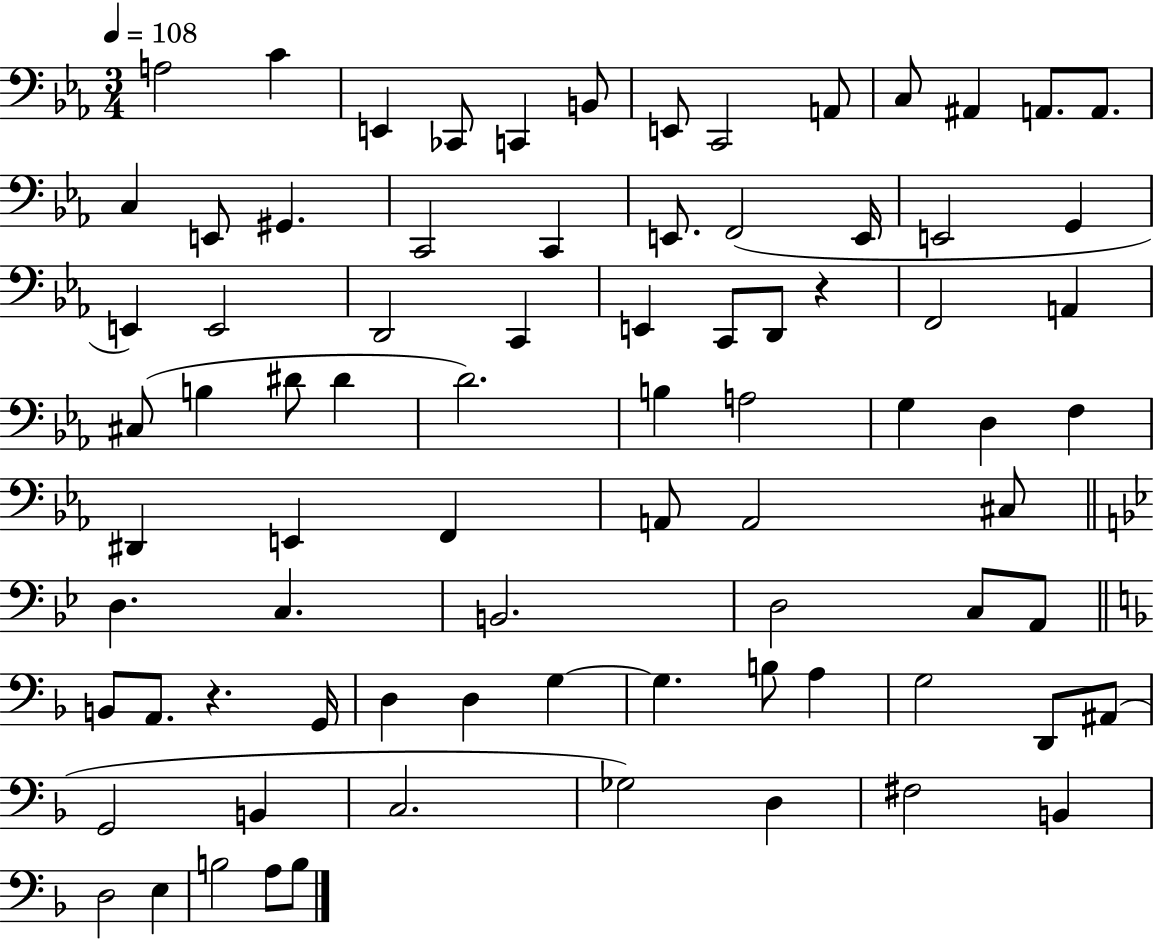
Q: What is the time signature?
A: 3/4